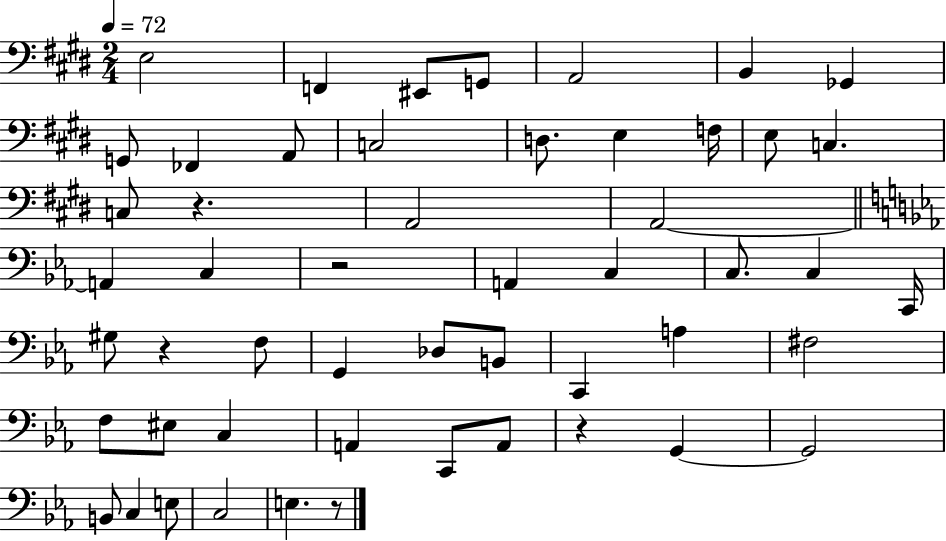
X:1
T:
M:2/4
L:1/8
Q:1/4=72
K:E clef=bass
E,4 | =F,,2 ^E,, =G,, | A,,4 | B,,2 _G,,2 |
=G,, _F,,2 A,, | =C,4 | =D,3/2 E,2 =F,/2 | E, =C,3 |
=C, z3 | A,,4 | A,,4- ||
K:Eb clef=bass
=A,,2 C,2 | z4 | =A,,2 C,2 | C,3/2 C,2 C,,/2 |
^G, z2 F, | G,,2 _D, =B,, | C,,2 =A,2 | ^F,4 |
F, ^E, C,2 | =A,,2 C,, =A,, | z2 G,,2- | G,,4 |
=B,, C,2 =E, | C,4 | =E,3 z |]